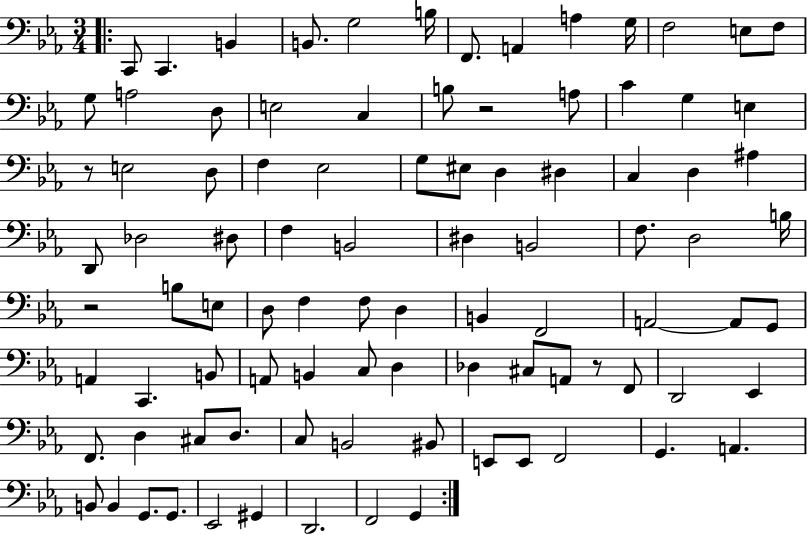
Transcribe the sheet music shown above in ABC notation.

X:1
T:
M:3/4
L:1/8
K:Eb clef=bass
|: C,, C,,3 =B,,2 | =B,,3/2 G,4 =B,/2 | F,,3/2 =A,,2 =A,2 G,/2 | F,4 =E, F, |
G, =A,4 D, | =E,4 C,2 | =B, z4 =A, | C2 G,2 =E,2 |
z =E,4 D, | F,2 E,4 | G, ^E, D,2 ^D,2 | C,2 D,2 ^A,2 |
D,, _D,4 ^D, | F,2 =B,,4 | ^D,2 =B,,4 | F,3/2 D,4 =B,/2 |
z4 =B, =E, | D, F,2 F, D,2 | =B,,2 F,,4 | =A,,4- =A,, G,, |
=A,,2 C,,3 =B,, | =A,, =B,,2 C, D,2 | _D,2 ^C, =A,, z F,, | D,,4 E,,2 |
F,,3/2 D,2 ^C, D,3/2 | C, =B,,4 ^B,, | =E,, =E,, F,,4 | G,,3 =A,,3 |
=B,, =B,,2 G,,3/2 G,,3/2 | E,,4 ^G,,2 | D,,6 | F,,4 G,,2 :|